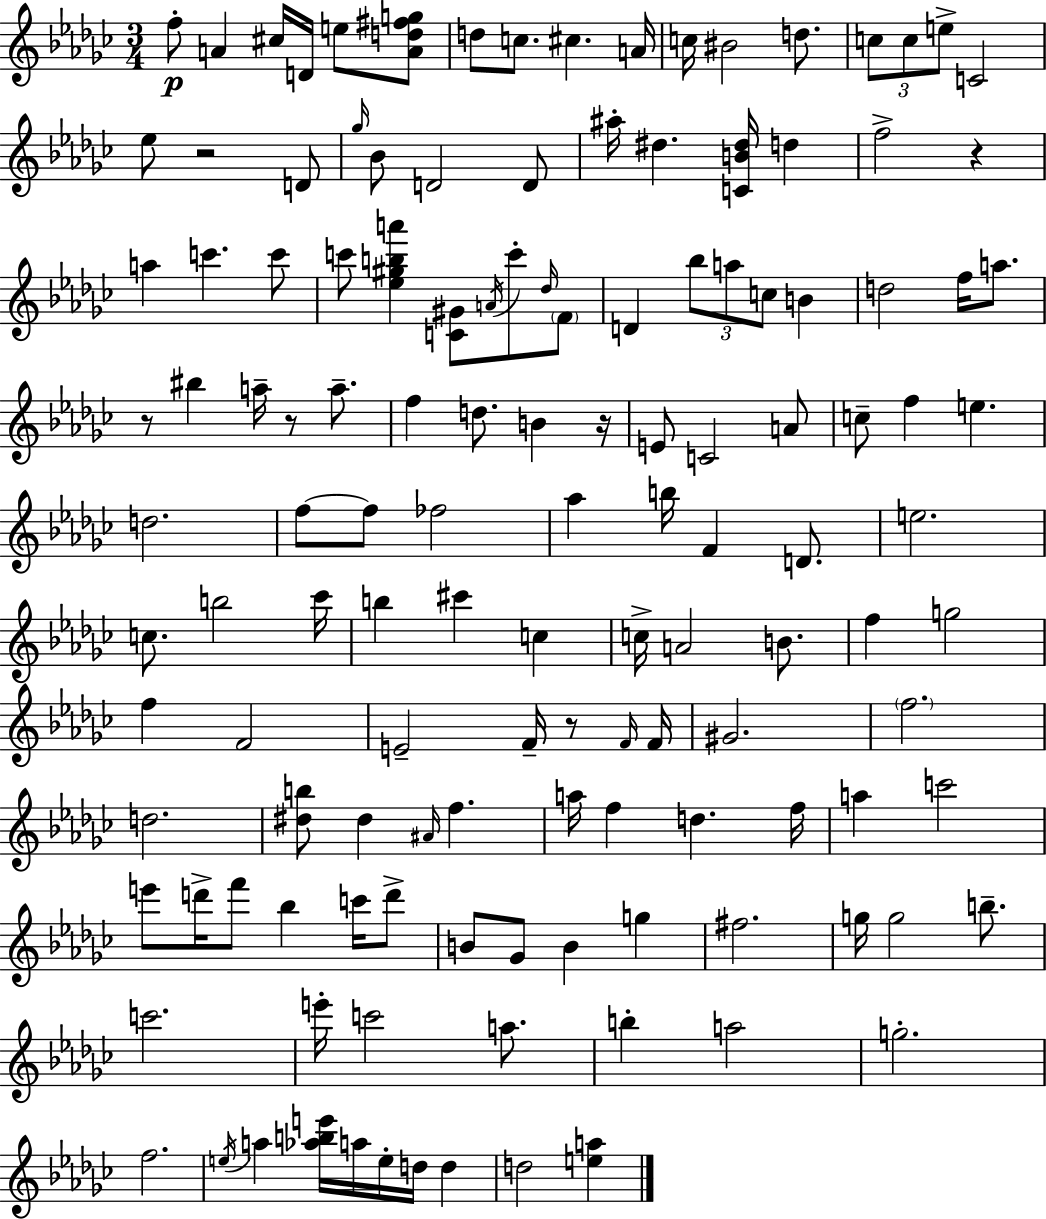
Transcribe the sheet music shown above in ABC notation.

X:1
T:
M:3/4
L:1/8
K:Ebm
!p!.f =A2 ^c/2 =D/2 =e [=A=d^f=g] | =d =c3/2 ^c3 =A/2 | =c/2 ^B4 =d3/2 | (3=c =c !accent!=e =C4 |
e z4 =D | {g/2} B =D4 =D | .^a/2 ^d3 [=C=B^d]/2 =d2 | !accent!f4 z2 |
=a2 =c'3 =c' | =c' [e^g=b=a']2 [=C^G] {/=A/2} .=c' {d/2} F | =D2 (3b =a =c =B2 | =d4 f/2 =a3/2 |
z ^b2 !tenuto!=a/2 z !tenuto!=a3/2 | f2 =d3/2 =B2 z/2 | =E =C4 =A | !tenuto!=c f2 =e3 |
=d6 | f- f _f4 | a2 =b/2 F2 =D3/2 | =e6 |
=c3/2 =b4 _c'/2 | =b2 ^c'2 =c2 | !accent!=c/2 =A4 =B3/2 | f2 =g4 |
f2 F4 | !tenuto!=E4 !tenuto!F/2 z {F/2} F/2 | ^G6 | f6 |
=d6 | [^d=b] ^d2 {^A/2} f3 | =a/2 f2 =d3 f/2 | =a2 =c'4 |
=e' !accent!=d'/2 f' b2 =c'/2 !accent!=d' | =B G =B2 =g2 | ^f6 | =g/2 =g4 !tenuto!=b3/2 |
=c'6 | .=e'/2 =c'4 =a3/2 | .=b2 =a4 | .=g6 |
f6 | {/=e/2} =a2 [_a=b=e']/2 =a/2 .=e/2 =d/2 =d2 | =d4 [=e=a]2 |]